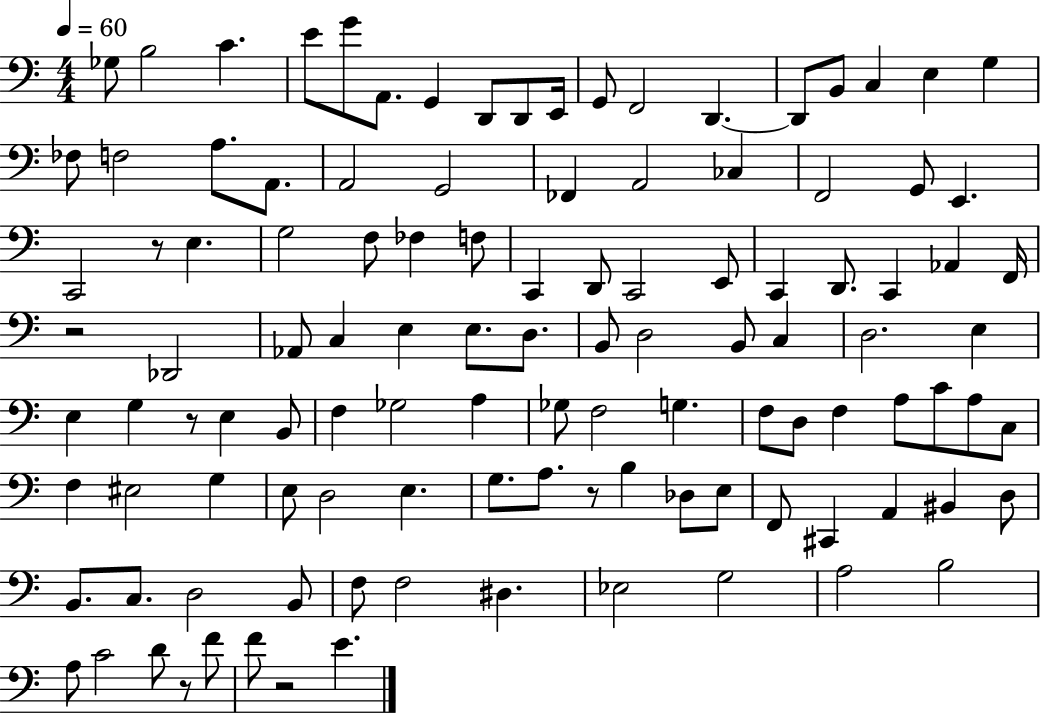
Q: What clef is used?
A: bass